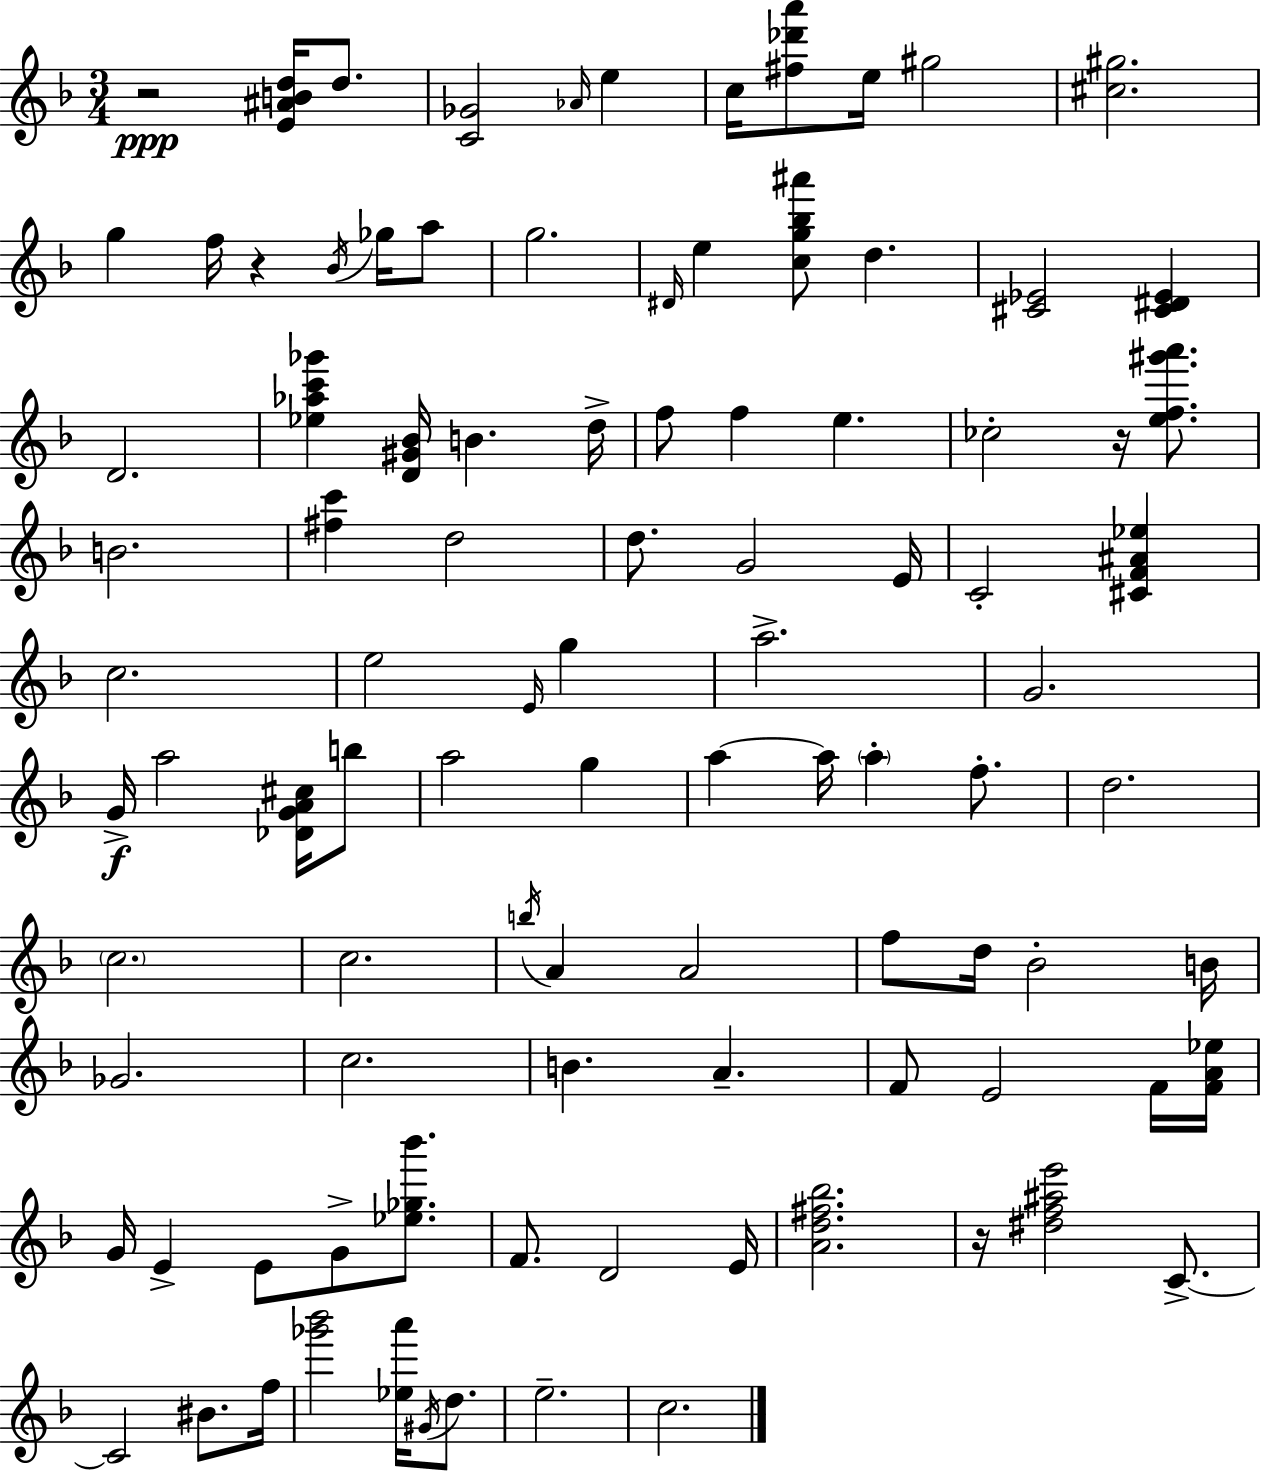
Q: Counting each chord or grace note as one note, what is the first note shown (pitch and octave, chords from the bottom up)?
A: [E4,A#4,B4,D5]